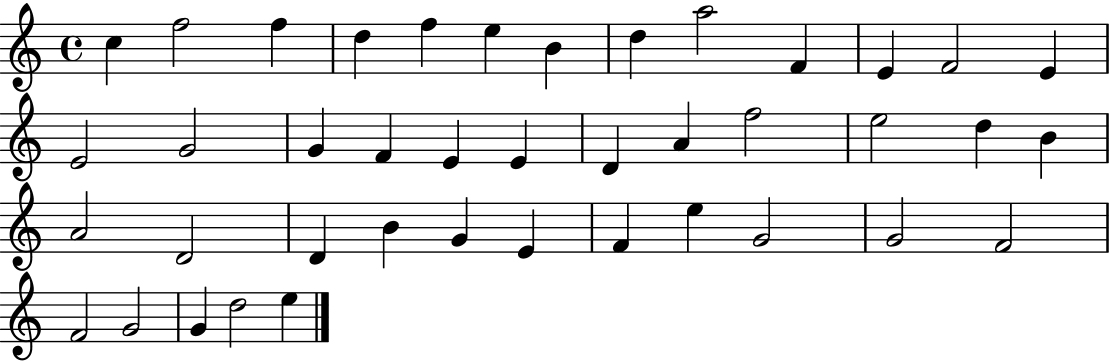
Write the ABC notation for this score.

X:1
T:
M:C
L:1/8
K:C
c2 f4 f2 | d2 f2 e2 B2 | d2 a4 F2 | E2 F4 E2 |
E4 G4 | G2 F2 E2 E2 | D2 A2 f4 | e4 d2 B2 |
A4 D4 | D2 B2 G2 E2 | F2 e2 G4 | G4 F4 |
F4 G4 | G2 d4 e2 |]